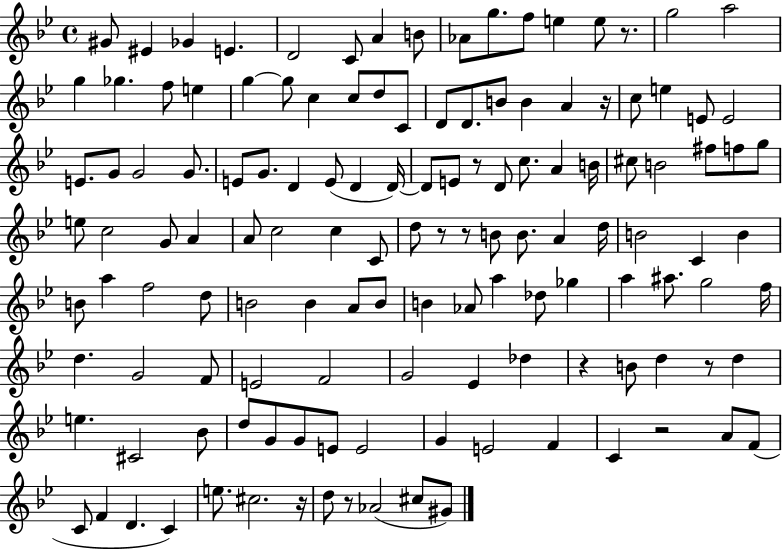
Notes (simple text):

G#4/e E#4/q Gb4/q E4/q. D4/h C4/e A4/q B4/e Ab4/e G5/e. F5/e E5/q E5/e R/e. G5/h A5/h G5/q Gb5/q. F5/e E5/q G5/q G5/e C5/q C5/e D5/e C4/e D4/e D4/e. B4/e B4/q A4/q R/s C5/e E5/q E4/e E4/h E4/e. G4/e G4/h G4/e. E4/e G4/e. D4/q E4/e D4/q D4/s D4/e E4/e R/e D4/e C5/e. A4/q B4/s C#5/e B4/h F#5/e F5/e G5/e E5/e C5/h G4/e A4/q A4/e C5/h C5/q C4/e D5/e R/e R/e B4/e B4/e. A4/q D5/s B4/h C4/q B4/q B4/e A5/q F5/h D5/e B4/h B4/q A4/e B4/e B4/q Ab4/e A5/q Db5/e Gb5/q A5/q A#5/e. G5/h F5/s D5/q. G4/h F4/e E4/h F4/h G4/h Eb4/q Db5/q R/q B4/e D5/q R/e D5/q E5/q. C#4/h Bb4/e D5/e G4/e G4/e E4/e E4/h G4/q E4/h F4/q C4/q R/h A4/e F4/e C4/e F4/q D4/q. C4/q E5/e. C#5/h. R/s D5/e R/e Ab4/h C#5/e G#4/e